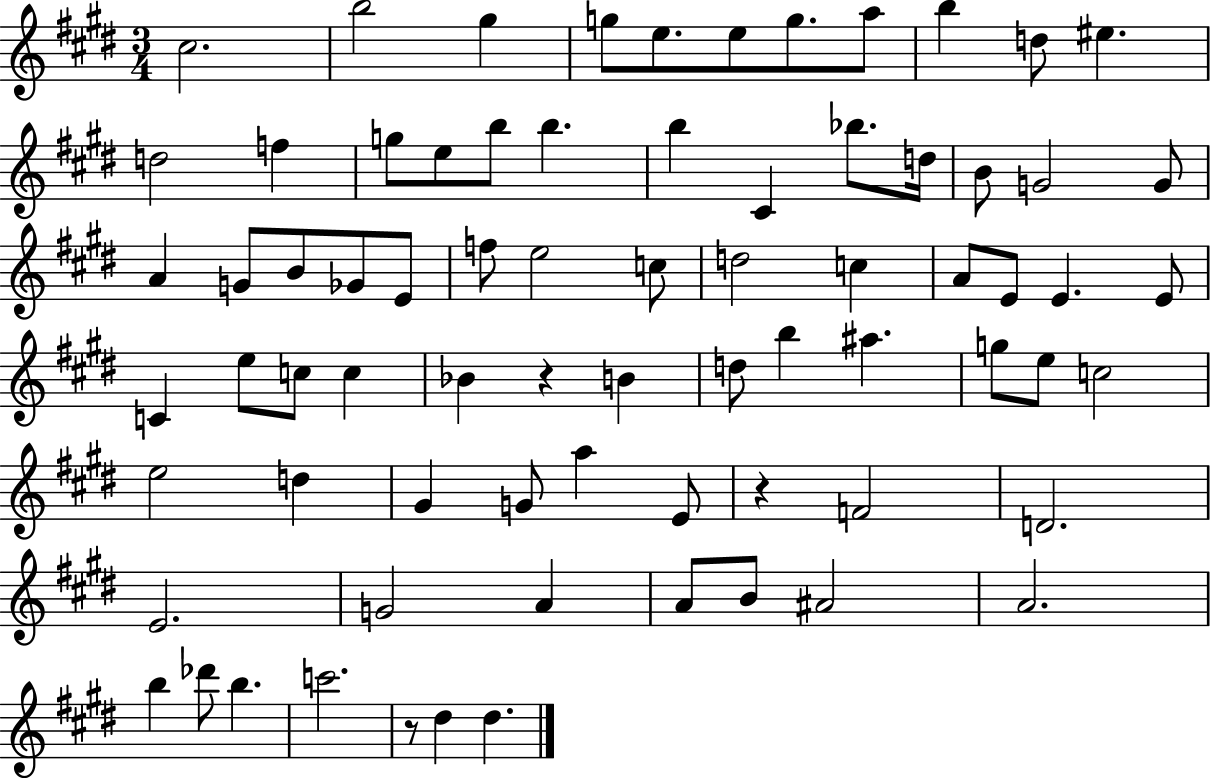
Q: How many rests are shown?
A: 3